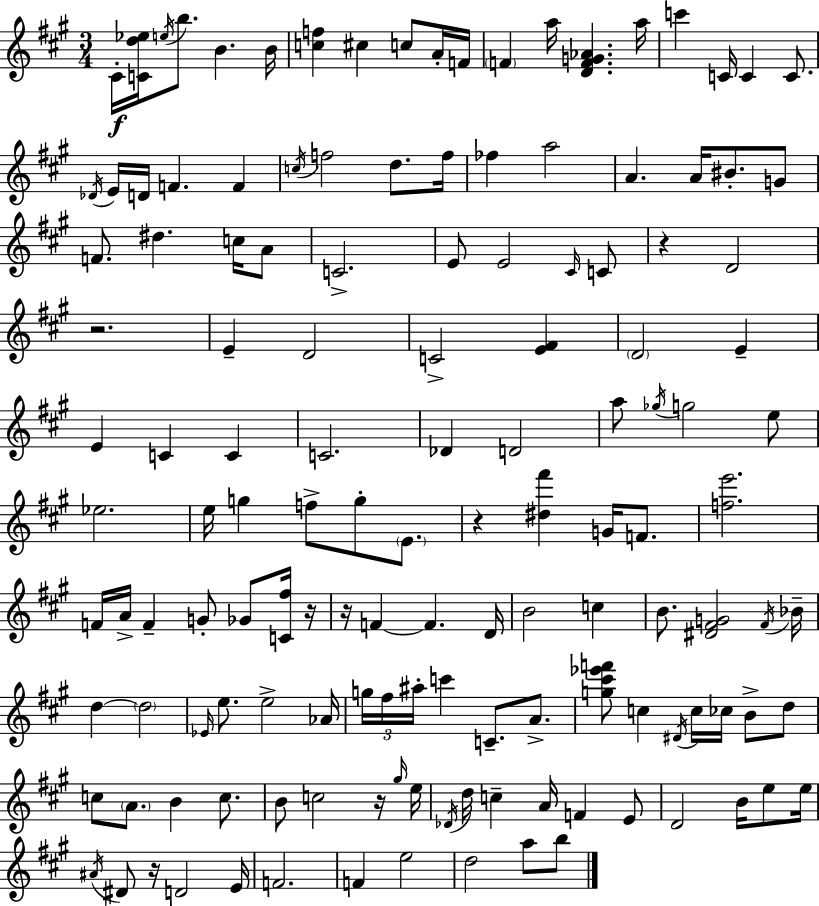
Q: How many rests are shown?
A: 7